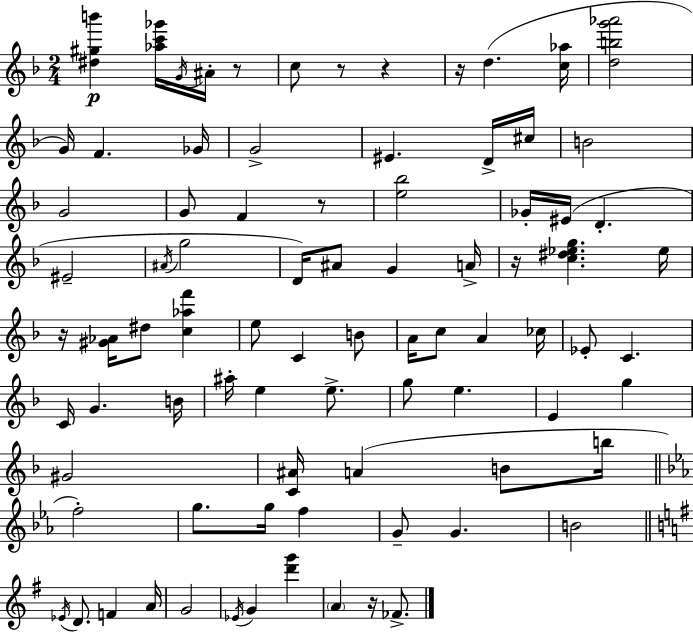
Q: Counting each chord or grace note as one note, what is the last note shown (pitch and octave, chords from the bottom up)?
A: Fb4